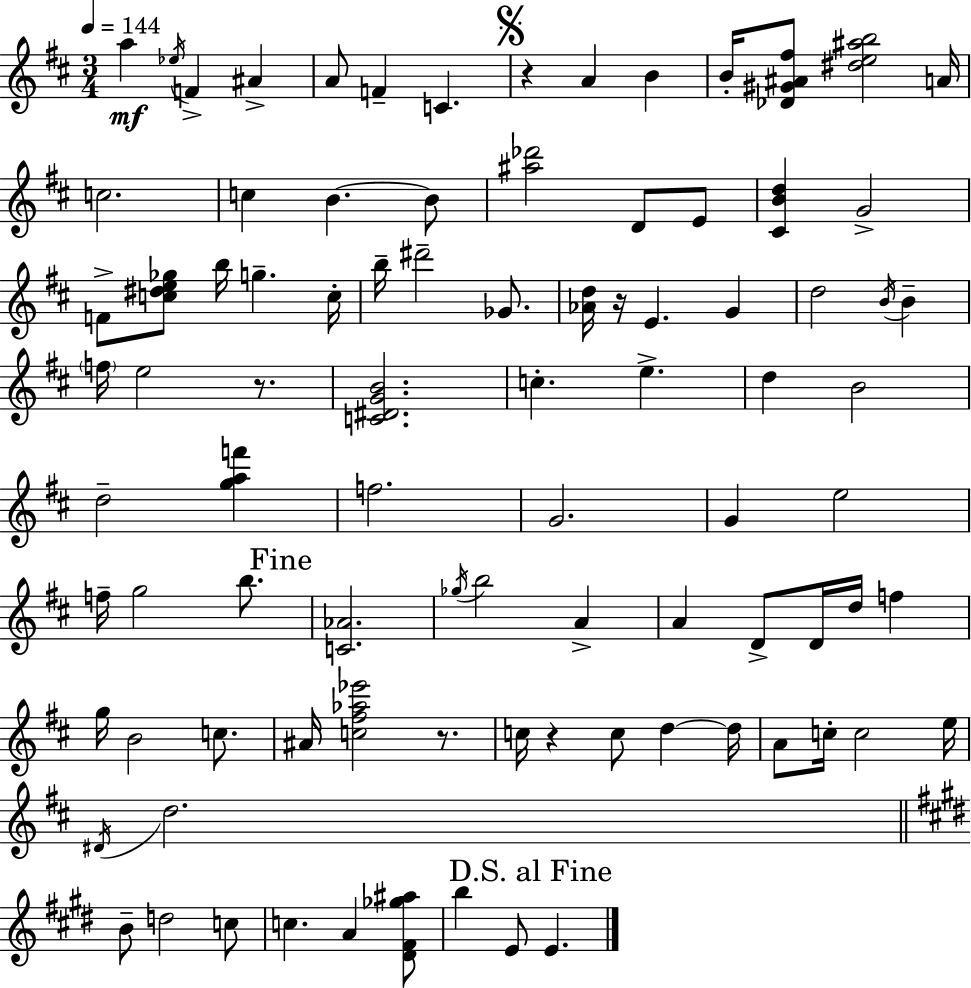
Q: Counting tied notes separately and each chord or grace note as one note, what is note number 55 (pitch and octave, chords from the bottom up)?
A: B5